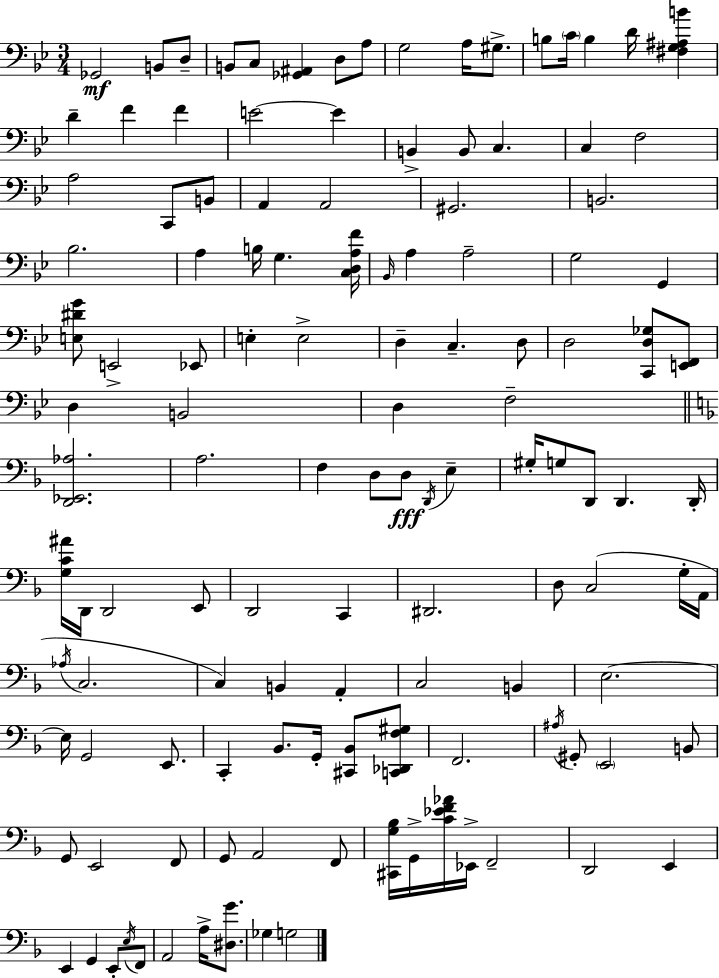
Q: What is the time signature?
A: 3/4